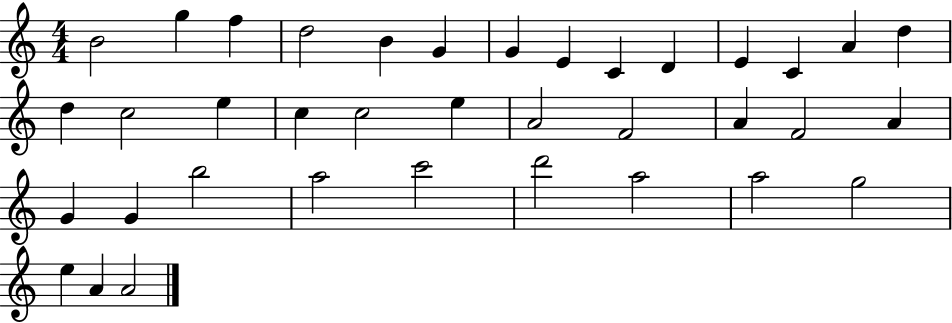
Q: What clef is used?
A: treble